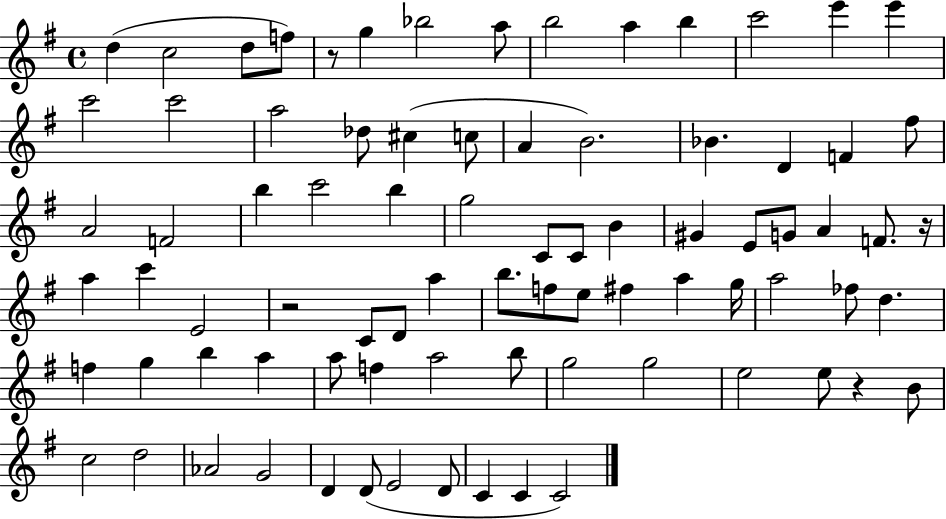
X:1
T:
M:C
L:1/8
K:G
(d2 c4 d =f) | z g2 _b4 a | b4 a2 b2 | c'4 e'2 e'2 |
c'4 c'4 | a4 _d (^c2 =c | A2 B6) | _B3 D2 =F2 ^f |
A4 =F4 | b2 c'4 b2 | g4 C C B2 | ^G2 E =G A2 =F3/2 z/2 |
a2 c'2 E4 | z4 C D a2 | b3/2 =f e ^f2 a2 g/2 | a4 _f d3 |
=f2 g2 b2 a2 | a =f2 a4 b | g4 g4 | e4 e z2 B |
c4 d4 | _A4 G4 | D2 (D E4 D | C2 C2 C4) |]